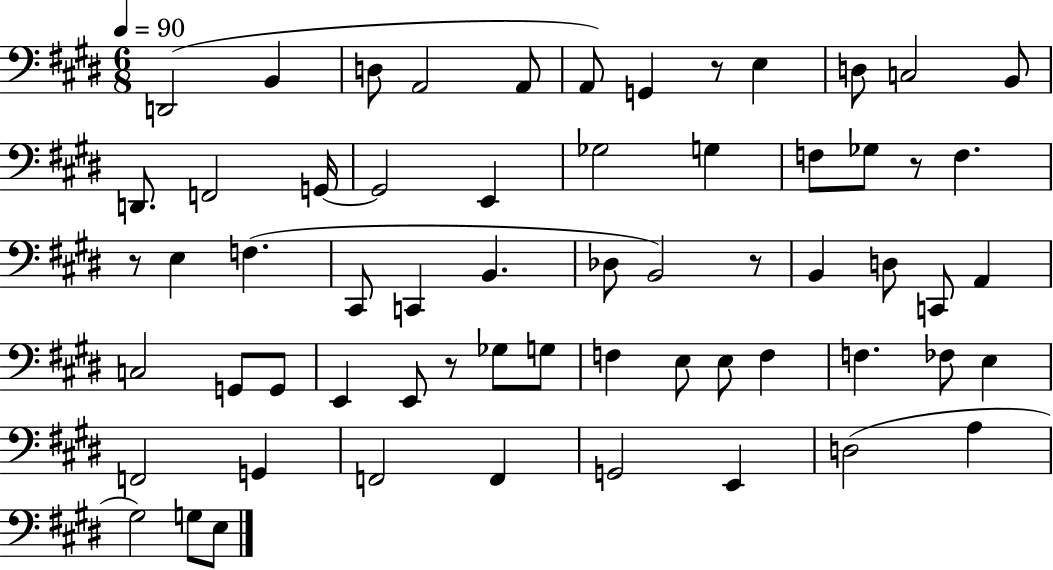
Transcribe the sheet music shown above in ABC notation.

X:1
T:
M:6/8
L:1/8
Q:1/4=90
K:E clef=bass
(=D,,4 B,,2 | =D, A,,4 A,, | A,,) =G,,2 z E,2 | =D, =C,4 B,, |
=D,,3/2 =F,,4 =G,,/2- | =G,,4 E,,2 | _G,4 =G,2 | =F, _G, z =F,3 |
z E,2 (=F,3 | C,, =C,,2 B,,3 | _D, B,,4) z | B,,2 =D, =C,, A,,2 |
=C,4 =G,, =G,, | E,,2 E,, z _G, =G, | =F,2 E, E, =F,2 | =F,3 _F, E,2 |
=F,,4 =G,,2 | =F,,4 =F,,2 | =G,,4 E,,2 | (=D,4 A,2 |
G,4) =G, E, |]